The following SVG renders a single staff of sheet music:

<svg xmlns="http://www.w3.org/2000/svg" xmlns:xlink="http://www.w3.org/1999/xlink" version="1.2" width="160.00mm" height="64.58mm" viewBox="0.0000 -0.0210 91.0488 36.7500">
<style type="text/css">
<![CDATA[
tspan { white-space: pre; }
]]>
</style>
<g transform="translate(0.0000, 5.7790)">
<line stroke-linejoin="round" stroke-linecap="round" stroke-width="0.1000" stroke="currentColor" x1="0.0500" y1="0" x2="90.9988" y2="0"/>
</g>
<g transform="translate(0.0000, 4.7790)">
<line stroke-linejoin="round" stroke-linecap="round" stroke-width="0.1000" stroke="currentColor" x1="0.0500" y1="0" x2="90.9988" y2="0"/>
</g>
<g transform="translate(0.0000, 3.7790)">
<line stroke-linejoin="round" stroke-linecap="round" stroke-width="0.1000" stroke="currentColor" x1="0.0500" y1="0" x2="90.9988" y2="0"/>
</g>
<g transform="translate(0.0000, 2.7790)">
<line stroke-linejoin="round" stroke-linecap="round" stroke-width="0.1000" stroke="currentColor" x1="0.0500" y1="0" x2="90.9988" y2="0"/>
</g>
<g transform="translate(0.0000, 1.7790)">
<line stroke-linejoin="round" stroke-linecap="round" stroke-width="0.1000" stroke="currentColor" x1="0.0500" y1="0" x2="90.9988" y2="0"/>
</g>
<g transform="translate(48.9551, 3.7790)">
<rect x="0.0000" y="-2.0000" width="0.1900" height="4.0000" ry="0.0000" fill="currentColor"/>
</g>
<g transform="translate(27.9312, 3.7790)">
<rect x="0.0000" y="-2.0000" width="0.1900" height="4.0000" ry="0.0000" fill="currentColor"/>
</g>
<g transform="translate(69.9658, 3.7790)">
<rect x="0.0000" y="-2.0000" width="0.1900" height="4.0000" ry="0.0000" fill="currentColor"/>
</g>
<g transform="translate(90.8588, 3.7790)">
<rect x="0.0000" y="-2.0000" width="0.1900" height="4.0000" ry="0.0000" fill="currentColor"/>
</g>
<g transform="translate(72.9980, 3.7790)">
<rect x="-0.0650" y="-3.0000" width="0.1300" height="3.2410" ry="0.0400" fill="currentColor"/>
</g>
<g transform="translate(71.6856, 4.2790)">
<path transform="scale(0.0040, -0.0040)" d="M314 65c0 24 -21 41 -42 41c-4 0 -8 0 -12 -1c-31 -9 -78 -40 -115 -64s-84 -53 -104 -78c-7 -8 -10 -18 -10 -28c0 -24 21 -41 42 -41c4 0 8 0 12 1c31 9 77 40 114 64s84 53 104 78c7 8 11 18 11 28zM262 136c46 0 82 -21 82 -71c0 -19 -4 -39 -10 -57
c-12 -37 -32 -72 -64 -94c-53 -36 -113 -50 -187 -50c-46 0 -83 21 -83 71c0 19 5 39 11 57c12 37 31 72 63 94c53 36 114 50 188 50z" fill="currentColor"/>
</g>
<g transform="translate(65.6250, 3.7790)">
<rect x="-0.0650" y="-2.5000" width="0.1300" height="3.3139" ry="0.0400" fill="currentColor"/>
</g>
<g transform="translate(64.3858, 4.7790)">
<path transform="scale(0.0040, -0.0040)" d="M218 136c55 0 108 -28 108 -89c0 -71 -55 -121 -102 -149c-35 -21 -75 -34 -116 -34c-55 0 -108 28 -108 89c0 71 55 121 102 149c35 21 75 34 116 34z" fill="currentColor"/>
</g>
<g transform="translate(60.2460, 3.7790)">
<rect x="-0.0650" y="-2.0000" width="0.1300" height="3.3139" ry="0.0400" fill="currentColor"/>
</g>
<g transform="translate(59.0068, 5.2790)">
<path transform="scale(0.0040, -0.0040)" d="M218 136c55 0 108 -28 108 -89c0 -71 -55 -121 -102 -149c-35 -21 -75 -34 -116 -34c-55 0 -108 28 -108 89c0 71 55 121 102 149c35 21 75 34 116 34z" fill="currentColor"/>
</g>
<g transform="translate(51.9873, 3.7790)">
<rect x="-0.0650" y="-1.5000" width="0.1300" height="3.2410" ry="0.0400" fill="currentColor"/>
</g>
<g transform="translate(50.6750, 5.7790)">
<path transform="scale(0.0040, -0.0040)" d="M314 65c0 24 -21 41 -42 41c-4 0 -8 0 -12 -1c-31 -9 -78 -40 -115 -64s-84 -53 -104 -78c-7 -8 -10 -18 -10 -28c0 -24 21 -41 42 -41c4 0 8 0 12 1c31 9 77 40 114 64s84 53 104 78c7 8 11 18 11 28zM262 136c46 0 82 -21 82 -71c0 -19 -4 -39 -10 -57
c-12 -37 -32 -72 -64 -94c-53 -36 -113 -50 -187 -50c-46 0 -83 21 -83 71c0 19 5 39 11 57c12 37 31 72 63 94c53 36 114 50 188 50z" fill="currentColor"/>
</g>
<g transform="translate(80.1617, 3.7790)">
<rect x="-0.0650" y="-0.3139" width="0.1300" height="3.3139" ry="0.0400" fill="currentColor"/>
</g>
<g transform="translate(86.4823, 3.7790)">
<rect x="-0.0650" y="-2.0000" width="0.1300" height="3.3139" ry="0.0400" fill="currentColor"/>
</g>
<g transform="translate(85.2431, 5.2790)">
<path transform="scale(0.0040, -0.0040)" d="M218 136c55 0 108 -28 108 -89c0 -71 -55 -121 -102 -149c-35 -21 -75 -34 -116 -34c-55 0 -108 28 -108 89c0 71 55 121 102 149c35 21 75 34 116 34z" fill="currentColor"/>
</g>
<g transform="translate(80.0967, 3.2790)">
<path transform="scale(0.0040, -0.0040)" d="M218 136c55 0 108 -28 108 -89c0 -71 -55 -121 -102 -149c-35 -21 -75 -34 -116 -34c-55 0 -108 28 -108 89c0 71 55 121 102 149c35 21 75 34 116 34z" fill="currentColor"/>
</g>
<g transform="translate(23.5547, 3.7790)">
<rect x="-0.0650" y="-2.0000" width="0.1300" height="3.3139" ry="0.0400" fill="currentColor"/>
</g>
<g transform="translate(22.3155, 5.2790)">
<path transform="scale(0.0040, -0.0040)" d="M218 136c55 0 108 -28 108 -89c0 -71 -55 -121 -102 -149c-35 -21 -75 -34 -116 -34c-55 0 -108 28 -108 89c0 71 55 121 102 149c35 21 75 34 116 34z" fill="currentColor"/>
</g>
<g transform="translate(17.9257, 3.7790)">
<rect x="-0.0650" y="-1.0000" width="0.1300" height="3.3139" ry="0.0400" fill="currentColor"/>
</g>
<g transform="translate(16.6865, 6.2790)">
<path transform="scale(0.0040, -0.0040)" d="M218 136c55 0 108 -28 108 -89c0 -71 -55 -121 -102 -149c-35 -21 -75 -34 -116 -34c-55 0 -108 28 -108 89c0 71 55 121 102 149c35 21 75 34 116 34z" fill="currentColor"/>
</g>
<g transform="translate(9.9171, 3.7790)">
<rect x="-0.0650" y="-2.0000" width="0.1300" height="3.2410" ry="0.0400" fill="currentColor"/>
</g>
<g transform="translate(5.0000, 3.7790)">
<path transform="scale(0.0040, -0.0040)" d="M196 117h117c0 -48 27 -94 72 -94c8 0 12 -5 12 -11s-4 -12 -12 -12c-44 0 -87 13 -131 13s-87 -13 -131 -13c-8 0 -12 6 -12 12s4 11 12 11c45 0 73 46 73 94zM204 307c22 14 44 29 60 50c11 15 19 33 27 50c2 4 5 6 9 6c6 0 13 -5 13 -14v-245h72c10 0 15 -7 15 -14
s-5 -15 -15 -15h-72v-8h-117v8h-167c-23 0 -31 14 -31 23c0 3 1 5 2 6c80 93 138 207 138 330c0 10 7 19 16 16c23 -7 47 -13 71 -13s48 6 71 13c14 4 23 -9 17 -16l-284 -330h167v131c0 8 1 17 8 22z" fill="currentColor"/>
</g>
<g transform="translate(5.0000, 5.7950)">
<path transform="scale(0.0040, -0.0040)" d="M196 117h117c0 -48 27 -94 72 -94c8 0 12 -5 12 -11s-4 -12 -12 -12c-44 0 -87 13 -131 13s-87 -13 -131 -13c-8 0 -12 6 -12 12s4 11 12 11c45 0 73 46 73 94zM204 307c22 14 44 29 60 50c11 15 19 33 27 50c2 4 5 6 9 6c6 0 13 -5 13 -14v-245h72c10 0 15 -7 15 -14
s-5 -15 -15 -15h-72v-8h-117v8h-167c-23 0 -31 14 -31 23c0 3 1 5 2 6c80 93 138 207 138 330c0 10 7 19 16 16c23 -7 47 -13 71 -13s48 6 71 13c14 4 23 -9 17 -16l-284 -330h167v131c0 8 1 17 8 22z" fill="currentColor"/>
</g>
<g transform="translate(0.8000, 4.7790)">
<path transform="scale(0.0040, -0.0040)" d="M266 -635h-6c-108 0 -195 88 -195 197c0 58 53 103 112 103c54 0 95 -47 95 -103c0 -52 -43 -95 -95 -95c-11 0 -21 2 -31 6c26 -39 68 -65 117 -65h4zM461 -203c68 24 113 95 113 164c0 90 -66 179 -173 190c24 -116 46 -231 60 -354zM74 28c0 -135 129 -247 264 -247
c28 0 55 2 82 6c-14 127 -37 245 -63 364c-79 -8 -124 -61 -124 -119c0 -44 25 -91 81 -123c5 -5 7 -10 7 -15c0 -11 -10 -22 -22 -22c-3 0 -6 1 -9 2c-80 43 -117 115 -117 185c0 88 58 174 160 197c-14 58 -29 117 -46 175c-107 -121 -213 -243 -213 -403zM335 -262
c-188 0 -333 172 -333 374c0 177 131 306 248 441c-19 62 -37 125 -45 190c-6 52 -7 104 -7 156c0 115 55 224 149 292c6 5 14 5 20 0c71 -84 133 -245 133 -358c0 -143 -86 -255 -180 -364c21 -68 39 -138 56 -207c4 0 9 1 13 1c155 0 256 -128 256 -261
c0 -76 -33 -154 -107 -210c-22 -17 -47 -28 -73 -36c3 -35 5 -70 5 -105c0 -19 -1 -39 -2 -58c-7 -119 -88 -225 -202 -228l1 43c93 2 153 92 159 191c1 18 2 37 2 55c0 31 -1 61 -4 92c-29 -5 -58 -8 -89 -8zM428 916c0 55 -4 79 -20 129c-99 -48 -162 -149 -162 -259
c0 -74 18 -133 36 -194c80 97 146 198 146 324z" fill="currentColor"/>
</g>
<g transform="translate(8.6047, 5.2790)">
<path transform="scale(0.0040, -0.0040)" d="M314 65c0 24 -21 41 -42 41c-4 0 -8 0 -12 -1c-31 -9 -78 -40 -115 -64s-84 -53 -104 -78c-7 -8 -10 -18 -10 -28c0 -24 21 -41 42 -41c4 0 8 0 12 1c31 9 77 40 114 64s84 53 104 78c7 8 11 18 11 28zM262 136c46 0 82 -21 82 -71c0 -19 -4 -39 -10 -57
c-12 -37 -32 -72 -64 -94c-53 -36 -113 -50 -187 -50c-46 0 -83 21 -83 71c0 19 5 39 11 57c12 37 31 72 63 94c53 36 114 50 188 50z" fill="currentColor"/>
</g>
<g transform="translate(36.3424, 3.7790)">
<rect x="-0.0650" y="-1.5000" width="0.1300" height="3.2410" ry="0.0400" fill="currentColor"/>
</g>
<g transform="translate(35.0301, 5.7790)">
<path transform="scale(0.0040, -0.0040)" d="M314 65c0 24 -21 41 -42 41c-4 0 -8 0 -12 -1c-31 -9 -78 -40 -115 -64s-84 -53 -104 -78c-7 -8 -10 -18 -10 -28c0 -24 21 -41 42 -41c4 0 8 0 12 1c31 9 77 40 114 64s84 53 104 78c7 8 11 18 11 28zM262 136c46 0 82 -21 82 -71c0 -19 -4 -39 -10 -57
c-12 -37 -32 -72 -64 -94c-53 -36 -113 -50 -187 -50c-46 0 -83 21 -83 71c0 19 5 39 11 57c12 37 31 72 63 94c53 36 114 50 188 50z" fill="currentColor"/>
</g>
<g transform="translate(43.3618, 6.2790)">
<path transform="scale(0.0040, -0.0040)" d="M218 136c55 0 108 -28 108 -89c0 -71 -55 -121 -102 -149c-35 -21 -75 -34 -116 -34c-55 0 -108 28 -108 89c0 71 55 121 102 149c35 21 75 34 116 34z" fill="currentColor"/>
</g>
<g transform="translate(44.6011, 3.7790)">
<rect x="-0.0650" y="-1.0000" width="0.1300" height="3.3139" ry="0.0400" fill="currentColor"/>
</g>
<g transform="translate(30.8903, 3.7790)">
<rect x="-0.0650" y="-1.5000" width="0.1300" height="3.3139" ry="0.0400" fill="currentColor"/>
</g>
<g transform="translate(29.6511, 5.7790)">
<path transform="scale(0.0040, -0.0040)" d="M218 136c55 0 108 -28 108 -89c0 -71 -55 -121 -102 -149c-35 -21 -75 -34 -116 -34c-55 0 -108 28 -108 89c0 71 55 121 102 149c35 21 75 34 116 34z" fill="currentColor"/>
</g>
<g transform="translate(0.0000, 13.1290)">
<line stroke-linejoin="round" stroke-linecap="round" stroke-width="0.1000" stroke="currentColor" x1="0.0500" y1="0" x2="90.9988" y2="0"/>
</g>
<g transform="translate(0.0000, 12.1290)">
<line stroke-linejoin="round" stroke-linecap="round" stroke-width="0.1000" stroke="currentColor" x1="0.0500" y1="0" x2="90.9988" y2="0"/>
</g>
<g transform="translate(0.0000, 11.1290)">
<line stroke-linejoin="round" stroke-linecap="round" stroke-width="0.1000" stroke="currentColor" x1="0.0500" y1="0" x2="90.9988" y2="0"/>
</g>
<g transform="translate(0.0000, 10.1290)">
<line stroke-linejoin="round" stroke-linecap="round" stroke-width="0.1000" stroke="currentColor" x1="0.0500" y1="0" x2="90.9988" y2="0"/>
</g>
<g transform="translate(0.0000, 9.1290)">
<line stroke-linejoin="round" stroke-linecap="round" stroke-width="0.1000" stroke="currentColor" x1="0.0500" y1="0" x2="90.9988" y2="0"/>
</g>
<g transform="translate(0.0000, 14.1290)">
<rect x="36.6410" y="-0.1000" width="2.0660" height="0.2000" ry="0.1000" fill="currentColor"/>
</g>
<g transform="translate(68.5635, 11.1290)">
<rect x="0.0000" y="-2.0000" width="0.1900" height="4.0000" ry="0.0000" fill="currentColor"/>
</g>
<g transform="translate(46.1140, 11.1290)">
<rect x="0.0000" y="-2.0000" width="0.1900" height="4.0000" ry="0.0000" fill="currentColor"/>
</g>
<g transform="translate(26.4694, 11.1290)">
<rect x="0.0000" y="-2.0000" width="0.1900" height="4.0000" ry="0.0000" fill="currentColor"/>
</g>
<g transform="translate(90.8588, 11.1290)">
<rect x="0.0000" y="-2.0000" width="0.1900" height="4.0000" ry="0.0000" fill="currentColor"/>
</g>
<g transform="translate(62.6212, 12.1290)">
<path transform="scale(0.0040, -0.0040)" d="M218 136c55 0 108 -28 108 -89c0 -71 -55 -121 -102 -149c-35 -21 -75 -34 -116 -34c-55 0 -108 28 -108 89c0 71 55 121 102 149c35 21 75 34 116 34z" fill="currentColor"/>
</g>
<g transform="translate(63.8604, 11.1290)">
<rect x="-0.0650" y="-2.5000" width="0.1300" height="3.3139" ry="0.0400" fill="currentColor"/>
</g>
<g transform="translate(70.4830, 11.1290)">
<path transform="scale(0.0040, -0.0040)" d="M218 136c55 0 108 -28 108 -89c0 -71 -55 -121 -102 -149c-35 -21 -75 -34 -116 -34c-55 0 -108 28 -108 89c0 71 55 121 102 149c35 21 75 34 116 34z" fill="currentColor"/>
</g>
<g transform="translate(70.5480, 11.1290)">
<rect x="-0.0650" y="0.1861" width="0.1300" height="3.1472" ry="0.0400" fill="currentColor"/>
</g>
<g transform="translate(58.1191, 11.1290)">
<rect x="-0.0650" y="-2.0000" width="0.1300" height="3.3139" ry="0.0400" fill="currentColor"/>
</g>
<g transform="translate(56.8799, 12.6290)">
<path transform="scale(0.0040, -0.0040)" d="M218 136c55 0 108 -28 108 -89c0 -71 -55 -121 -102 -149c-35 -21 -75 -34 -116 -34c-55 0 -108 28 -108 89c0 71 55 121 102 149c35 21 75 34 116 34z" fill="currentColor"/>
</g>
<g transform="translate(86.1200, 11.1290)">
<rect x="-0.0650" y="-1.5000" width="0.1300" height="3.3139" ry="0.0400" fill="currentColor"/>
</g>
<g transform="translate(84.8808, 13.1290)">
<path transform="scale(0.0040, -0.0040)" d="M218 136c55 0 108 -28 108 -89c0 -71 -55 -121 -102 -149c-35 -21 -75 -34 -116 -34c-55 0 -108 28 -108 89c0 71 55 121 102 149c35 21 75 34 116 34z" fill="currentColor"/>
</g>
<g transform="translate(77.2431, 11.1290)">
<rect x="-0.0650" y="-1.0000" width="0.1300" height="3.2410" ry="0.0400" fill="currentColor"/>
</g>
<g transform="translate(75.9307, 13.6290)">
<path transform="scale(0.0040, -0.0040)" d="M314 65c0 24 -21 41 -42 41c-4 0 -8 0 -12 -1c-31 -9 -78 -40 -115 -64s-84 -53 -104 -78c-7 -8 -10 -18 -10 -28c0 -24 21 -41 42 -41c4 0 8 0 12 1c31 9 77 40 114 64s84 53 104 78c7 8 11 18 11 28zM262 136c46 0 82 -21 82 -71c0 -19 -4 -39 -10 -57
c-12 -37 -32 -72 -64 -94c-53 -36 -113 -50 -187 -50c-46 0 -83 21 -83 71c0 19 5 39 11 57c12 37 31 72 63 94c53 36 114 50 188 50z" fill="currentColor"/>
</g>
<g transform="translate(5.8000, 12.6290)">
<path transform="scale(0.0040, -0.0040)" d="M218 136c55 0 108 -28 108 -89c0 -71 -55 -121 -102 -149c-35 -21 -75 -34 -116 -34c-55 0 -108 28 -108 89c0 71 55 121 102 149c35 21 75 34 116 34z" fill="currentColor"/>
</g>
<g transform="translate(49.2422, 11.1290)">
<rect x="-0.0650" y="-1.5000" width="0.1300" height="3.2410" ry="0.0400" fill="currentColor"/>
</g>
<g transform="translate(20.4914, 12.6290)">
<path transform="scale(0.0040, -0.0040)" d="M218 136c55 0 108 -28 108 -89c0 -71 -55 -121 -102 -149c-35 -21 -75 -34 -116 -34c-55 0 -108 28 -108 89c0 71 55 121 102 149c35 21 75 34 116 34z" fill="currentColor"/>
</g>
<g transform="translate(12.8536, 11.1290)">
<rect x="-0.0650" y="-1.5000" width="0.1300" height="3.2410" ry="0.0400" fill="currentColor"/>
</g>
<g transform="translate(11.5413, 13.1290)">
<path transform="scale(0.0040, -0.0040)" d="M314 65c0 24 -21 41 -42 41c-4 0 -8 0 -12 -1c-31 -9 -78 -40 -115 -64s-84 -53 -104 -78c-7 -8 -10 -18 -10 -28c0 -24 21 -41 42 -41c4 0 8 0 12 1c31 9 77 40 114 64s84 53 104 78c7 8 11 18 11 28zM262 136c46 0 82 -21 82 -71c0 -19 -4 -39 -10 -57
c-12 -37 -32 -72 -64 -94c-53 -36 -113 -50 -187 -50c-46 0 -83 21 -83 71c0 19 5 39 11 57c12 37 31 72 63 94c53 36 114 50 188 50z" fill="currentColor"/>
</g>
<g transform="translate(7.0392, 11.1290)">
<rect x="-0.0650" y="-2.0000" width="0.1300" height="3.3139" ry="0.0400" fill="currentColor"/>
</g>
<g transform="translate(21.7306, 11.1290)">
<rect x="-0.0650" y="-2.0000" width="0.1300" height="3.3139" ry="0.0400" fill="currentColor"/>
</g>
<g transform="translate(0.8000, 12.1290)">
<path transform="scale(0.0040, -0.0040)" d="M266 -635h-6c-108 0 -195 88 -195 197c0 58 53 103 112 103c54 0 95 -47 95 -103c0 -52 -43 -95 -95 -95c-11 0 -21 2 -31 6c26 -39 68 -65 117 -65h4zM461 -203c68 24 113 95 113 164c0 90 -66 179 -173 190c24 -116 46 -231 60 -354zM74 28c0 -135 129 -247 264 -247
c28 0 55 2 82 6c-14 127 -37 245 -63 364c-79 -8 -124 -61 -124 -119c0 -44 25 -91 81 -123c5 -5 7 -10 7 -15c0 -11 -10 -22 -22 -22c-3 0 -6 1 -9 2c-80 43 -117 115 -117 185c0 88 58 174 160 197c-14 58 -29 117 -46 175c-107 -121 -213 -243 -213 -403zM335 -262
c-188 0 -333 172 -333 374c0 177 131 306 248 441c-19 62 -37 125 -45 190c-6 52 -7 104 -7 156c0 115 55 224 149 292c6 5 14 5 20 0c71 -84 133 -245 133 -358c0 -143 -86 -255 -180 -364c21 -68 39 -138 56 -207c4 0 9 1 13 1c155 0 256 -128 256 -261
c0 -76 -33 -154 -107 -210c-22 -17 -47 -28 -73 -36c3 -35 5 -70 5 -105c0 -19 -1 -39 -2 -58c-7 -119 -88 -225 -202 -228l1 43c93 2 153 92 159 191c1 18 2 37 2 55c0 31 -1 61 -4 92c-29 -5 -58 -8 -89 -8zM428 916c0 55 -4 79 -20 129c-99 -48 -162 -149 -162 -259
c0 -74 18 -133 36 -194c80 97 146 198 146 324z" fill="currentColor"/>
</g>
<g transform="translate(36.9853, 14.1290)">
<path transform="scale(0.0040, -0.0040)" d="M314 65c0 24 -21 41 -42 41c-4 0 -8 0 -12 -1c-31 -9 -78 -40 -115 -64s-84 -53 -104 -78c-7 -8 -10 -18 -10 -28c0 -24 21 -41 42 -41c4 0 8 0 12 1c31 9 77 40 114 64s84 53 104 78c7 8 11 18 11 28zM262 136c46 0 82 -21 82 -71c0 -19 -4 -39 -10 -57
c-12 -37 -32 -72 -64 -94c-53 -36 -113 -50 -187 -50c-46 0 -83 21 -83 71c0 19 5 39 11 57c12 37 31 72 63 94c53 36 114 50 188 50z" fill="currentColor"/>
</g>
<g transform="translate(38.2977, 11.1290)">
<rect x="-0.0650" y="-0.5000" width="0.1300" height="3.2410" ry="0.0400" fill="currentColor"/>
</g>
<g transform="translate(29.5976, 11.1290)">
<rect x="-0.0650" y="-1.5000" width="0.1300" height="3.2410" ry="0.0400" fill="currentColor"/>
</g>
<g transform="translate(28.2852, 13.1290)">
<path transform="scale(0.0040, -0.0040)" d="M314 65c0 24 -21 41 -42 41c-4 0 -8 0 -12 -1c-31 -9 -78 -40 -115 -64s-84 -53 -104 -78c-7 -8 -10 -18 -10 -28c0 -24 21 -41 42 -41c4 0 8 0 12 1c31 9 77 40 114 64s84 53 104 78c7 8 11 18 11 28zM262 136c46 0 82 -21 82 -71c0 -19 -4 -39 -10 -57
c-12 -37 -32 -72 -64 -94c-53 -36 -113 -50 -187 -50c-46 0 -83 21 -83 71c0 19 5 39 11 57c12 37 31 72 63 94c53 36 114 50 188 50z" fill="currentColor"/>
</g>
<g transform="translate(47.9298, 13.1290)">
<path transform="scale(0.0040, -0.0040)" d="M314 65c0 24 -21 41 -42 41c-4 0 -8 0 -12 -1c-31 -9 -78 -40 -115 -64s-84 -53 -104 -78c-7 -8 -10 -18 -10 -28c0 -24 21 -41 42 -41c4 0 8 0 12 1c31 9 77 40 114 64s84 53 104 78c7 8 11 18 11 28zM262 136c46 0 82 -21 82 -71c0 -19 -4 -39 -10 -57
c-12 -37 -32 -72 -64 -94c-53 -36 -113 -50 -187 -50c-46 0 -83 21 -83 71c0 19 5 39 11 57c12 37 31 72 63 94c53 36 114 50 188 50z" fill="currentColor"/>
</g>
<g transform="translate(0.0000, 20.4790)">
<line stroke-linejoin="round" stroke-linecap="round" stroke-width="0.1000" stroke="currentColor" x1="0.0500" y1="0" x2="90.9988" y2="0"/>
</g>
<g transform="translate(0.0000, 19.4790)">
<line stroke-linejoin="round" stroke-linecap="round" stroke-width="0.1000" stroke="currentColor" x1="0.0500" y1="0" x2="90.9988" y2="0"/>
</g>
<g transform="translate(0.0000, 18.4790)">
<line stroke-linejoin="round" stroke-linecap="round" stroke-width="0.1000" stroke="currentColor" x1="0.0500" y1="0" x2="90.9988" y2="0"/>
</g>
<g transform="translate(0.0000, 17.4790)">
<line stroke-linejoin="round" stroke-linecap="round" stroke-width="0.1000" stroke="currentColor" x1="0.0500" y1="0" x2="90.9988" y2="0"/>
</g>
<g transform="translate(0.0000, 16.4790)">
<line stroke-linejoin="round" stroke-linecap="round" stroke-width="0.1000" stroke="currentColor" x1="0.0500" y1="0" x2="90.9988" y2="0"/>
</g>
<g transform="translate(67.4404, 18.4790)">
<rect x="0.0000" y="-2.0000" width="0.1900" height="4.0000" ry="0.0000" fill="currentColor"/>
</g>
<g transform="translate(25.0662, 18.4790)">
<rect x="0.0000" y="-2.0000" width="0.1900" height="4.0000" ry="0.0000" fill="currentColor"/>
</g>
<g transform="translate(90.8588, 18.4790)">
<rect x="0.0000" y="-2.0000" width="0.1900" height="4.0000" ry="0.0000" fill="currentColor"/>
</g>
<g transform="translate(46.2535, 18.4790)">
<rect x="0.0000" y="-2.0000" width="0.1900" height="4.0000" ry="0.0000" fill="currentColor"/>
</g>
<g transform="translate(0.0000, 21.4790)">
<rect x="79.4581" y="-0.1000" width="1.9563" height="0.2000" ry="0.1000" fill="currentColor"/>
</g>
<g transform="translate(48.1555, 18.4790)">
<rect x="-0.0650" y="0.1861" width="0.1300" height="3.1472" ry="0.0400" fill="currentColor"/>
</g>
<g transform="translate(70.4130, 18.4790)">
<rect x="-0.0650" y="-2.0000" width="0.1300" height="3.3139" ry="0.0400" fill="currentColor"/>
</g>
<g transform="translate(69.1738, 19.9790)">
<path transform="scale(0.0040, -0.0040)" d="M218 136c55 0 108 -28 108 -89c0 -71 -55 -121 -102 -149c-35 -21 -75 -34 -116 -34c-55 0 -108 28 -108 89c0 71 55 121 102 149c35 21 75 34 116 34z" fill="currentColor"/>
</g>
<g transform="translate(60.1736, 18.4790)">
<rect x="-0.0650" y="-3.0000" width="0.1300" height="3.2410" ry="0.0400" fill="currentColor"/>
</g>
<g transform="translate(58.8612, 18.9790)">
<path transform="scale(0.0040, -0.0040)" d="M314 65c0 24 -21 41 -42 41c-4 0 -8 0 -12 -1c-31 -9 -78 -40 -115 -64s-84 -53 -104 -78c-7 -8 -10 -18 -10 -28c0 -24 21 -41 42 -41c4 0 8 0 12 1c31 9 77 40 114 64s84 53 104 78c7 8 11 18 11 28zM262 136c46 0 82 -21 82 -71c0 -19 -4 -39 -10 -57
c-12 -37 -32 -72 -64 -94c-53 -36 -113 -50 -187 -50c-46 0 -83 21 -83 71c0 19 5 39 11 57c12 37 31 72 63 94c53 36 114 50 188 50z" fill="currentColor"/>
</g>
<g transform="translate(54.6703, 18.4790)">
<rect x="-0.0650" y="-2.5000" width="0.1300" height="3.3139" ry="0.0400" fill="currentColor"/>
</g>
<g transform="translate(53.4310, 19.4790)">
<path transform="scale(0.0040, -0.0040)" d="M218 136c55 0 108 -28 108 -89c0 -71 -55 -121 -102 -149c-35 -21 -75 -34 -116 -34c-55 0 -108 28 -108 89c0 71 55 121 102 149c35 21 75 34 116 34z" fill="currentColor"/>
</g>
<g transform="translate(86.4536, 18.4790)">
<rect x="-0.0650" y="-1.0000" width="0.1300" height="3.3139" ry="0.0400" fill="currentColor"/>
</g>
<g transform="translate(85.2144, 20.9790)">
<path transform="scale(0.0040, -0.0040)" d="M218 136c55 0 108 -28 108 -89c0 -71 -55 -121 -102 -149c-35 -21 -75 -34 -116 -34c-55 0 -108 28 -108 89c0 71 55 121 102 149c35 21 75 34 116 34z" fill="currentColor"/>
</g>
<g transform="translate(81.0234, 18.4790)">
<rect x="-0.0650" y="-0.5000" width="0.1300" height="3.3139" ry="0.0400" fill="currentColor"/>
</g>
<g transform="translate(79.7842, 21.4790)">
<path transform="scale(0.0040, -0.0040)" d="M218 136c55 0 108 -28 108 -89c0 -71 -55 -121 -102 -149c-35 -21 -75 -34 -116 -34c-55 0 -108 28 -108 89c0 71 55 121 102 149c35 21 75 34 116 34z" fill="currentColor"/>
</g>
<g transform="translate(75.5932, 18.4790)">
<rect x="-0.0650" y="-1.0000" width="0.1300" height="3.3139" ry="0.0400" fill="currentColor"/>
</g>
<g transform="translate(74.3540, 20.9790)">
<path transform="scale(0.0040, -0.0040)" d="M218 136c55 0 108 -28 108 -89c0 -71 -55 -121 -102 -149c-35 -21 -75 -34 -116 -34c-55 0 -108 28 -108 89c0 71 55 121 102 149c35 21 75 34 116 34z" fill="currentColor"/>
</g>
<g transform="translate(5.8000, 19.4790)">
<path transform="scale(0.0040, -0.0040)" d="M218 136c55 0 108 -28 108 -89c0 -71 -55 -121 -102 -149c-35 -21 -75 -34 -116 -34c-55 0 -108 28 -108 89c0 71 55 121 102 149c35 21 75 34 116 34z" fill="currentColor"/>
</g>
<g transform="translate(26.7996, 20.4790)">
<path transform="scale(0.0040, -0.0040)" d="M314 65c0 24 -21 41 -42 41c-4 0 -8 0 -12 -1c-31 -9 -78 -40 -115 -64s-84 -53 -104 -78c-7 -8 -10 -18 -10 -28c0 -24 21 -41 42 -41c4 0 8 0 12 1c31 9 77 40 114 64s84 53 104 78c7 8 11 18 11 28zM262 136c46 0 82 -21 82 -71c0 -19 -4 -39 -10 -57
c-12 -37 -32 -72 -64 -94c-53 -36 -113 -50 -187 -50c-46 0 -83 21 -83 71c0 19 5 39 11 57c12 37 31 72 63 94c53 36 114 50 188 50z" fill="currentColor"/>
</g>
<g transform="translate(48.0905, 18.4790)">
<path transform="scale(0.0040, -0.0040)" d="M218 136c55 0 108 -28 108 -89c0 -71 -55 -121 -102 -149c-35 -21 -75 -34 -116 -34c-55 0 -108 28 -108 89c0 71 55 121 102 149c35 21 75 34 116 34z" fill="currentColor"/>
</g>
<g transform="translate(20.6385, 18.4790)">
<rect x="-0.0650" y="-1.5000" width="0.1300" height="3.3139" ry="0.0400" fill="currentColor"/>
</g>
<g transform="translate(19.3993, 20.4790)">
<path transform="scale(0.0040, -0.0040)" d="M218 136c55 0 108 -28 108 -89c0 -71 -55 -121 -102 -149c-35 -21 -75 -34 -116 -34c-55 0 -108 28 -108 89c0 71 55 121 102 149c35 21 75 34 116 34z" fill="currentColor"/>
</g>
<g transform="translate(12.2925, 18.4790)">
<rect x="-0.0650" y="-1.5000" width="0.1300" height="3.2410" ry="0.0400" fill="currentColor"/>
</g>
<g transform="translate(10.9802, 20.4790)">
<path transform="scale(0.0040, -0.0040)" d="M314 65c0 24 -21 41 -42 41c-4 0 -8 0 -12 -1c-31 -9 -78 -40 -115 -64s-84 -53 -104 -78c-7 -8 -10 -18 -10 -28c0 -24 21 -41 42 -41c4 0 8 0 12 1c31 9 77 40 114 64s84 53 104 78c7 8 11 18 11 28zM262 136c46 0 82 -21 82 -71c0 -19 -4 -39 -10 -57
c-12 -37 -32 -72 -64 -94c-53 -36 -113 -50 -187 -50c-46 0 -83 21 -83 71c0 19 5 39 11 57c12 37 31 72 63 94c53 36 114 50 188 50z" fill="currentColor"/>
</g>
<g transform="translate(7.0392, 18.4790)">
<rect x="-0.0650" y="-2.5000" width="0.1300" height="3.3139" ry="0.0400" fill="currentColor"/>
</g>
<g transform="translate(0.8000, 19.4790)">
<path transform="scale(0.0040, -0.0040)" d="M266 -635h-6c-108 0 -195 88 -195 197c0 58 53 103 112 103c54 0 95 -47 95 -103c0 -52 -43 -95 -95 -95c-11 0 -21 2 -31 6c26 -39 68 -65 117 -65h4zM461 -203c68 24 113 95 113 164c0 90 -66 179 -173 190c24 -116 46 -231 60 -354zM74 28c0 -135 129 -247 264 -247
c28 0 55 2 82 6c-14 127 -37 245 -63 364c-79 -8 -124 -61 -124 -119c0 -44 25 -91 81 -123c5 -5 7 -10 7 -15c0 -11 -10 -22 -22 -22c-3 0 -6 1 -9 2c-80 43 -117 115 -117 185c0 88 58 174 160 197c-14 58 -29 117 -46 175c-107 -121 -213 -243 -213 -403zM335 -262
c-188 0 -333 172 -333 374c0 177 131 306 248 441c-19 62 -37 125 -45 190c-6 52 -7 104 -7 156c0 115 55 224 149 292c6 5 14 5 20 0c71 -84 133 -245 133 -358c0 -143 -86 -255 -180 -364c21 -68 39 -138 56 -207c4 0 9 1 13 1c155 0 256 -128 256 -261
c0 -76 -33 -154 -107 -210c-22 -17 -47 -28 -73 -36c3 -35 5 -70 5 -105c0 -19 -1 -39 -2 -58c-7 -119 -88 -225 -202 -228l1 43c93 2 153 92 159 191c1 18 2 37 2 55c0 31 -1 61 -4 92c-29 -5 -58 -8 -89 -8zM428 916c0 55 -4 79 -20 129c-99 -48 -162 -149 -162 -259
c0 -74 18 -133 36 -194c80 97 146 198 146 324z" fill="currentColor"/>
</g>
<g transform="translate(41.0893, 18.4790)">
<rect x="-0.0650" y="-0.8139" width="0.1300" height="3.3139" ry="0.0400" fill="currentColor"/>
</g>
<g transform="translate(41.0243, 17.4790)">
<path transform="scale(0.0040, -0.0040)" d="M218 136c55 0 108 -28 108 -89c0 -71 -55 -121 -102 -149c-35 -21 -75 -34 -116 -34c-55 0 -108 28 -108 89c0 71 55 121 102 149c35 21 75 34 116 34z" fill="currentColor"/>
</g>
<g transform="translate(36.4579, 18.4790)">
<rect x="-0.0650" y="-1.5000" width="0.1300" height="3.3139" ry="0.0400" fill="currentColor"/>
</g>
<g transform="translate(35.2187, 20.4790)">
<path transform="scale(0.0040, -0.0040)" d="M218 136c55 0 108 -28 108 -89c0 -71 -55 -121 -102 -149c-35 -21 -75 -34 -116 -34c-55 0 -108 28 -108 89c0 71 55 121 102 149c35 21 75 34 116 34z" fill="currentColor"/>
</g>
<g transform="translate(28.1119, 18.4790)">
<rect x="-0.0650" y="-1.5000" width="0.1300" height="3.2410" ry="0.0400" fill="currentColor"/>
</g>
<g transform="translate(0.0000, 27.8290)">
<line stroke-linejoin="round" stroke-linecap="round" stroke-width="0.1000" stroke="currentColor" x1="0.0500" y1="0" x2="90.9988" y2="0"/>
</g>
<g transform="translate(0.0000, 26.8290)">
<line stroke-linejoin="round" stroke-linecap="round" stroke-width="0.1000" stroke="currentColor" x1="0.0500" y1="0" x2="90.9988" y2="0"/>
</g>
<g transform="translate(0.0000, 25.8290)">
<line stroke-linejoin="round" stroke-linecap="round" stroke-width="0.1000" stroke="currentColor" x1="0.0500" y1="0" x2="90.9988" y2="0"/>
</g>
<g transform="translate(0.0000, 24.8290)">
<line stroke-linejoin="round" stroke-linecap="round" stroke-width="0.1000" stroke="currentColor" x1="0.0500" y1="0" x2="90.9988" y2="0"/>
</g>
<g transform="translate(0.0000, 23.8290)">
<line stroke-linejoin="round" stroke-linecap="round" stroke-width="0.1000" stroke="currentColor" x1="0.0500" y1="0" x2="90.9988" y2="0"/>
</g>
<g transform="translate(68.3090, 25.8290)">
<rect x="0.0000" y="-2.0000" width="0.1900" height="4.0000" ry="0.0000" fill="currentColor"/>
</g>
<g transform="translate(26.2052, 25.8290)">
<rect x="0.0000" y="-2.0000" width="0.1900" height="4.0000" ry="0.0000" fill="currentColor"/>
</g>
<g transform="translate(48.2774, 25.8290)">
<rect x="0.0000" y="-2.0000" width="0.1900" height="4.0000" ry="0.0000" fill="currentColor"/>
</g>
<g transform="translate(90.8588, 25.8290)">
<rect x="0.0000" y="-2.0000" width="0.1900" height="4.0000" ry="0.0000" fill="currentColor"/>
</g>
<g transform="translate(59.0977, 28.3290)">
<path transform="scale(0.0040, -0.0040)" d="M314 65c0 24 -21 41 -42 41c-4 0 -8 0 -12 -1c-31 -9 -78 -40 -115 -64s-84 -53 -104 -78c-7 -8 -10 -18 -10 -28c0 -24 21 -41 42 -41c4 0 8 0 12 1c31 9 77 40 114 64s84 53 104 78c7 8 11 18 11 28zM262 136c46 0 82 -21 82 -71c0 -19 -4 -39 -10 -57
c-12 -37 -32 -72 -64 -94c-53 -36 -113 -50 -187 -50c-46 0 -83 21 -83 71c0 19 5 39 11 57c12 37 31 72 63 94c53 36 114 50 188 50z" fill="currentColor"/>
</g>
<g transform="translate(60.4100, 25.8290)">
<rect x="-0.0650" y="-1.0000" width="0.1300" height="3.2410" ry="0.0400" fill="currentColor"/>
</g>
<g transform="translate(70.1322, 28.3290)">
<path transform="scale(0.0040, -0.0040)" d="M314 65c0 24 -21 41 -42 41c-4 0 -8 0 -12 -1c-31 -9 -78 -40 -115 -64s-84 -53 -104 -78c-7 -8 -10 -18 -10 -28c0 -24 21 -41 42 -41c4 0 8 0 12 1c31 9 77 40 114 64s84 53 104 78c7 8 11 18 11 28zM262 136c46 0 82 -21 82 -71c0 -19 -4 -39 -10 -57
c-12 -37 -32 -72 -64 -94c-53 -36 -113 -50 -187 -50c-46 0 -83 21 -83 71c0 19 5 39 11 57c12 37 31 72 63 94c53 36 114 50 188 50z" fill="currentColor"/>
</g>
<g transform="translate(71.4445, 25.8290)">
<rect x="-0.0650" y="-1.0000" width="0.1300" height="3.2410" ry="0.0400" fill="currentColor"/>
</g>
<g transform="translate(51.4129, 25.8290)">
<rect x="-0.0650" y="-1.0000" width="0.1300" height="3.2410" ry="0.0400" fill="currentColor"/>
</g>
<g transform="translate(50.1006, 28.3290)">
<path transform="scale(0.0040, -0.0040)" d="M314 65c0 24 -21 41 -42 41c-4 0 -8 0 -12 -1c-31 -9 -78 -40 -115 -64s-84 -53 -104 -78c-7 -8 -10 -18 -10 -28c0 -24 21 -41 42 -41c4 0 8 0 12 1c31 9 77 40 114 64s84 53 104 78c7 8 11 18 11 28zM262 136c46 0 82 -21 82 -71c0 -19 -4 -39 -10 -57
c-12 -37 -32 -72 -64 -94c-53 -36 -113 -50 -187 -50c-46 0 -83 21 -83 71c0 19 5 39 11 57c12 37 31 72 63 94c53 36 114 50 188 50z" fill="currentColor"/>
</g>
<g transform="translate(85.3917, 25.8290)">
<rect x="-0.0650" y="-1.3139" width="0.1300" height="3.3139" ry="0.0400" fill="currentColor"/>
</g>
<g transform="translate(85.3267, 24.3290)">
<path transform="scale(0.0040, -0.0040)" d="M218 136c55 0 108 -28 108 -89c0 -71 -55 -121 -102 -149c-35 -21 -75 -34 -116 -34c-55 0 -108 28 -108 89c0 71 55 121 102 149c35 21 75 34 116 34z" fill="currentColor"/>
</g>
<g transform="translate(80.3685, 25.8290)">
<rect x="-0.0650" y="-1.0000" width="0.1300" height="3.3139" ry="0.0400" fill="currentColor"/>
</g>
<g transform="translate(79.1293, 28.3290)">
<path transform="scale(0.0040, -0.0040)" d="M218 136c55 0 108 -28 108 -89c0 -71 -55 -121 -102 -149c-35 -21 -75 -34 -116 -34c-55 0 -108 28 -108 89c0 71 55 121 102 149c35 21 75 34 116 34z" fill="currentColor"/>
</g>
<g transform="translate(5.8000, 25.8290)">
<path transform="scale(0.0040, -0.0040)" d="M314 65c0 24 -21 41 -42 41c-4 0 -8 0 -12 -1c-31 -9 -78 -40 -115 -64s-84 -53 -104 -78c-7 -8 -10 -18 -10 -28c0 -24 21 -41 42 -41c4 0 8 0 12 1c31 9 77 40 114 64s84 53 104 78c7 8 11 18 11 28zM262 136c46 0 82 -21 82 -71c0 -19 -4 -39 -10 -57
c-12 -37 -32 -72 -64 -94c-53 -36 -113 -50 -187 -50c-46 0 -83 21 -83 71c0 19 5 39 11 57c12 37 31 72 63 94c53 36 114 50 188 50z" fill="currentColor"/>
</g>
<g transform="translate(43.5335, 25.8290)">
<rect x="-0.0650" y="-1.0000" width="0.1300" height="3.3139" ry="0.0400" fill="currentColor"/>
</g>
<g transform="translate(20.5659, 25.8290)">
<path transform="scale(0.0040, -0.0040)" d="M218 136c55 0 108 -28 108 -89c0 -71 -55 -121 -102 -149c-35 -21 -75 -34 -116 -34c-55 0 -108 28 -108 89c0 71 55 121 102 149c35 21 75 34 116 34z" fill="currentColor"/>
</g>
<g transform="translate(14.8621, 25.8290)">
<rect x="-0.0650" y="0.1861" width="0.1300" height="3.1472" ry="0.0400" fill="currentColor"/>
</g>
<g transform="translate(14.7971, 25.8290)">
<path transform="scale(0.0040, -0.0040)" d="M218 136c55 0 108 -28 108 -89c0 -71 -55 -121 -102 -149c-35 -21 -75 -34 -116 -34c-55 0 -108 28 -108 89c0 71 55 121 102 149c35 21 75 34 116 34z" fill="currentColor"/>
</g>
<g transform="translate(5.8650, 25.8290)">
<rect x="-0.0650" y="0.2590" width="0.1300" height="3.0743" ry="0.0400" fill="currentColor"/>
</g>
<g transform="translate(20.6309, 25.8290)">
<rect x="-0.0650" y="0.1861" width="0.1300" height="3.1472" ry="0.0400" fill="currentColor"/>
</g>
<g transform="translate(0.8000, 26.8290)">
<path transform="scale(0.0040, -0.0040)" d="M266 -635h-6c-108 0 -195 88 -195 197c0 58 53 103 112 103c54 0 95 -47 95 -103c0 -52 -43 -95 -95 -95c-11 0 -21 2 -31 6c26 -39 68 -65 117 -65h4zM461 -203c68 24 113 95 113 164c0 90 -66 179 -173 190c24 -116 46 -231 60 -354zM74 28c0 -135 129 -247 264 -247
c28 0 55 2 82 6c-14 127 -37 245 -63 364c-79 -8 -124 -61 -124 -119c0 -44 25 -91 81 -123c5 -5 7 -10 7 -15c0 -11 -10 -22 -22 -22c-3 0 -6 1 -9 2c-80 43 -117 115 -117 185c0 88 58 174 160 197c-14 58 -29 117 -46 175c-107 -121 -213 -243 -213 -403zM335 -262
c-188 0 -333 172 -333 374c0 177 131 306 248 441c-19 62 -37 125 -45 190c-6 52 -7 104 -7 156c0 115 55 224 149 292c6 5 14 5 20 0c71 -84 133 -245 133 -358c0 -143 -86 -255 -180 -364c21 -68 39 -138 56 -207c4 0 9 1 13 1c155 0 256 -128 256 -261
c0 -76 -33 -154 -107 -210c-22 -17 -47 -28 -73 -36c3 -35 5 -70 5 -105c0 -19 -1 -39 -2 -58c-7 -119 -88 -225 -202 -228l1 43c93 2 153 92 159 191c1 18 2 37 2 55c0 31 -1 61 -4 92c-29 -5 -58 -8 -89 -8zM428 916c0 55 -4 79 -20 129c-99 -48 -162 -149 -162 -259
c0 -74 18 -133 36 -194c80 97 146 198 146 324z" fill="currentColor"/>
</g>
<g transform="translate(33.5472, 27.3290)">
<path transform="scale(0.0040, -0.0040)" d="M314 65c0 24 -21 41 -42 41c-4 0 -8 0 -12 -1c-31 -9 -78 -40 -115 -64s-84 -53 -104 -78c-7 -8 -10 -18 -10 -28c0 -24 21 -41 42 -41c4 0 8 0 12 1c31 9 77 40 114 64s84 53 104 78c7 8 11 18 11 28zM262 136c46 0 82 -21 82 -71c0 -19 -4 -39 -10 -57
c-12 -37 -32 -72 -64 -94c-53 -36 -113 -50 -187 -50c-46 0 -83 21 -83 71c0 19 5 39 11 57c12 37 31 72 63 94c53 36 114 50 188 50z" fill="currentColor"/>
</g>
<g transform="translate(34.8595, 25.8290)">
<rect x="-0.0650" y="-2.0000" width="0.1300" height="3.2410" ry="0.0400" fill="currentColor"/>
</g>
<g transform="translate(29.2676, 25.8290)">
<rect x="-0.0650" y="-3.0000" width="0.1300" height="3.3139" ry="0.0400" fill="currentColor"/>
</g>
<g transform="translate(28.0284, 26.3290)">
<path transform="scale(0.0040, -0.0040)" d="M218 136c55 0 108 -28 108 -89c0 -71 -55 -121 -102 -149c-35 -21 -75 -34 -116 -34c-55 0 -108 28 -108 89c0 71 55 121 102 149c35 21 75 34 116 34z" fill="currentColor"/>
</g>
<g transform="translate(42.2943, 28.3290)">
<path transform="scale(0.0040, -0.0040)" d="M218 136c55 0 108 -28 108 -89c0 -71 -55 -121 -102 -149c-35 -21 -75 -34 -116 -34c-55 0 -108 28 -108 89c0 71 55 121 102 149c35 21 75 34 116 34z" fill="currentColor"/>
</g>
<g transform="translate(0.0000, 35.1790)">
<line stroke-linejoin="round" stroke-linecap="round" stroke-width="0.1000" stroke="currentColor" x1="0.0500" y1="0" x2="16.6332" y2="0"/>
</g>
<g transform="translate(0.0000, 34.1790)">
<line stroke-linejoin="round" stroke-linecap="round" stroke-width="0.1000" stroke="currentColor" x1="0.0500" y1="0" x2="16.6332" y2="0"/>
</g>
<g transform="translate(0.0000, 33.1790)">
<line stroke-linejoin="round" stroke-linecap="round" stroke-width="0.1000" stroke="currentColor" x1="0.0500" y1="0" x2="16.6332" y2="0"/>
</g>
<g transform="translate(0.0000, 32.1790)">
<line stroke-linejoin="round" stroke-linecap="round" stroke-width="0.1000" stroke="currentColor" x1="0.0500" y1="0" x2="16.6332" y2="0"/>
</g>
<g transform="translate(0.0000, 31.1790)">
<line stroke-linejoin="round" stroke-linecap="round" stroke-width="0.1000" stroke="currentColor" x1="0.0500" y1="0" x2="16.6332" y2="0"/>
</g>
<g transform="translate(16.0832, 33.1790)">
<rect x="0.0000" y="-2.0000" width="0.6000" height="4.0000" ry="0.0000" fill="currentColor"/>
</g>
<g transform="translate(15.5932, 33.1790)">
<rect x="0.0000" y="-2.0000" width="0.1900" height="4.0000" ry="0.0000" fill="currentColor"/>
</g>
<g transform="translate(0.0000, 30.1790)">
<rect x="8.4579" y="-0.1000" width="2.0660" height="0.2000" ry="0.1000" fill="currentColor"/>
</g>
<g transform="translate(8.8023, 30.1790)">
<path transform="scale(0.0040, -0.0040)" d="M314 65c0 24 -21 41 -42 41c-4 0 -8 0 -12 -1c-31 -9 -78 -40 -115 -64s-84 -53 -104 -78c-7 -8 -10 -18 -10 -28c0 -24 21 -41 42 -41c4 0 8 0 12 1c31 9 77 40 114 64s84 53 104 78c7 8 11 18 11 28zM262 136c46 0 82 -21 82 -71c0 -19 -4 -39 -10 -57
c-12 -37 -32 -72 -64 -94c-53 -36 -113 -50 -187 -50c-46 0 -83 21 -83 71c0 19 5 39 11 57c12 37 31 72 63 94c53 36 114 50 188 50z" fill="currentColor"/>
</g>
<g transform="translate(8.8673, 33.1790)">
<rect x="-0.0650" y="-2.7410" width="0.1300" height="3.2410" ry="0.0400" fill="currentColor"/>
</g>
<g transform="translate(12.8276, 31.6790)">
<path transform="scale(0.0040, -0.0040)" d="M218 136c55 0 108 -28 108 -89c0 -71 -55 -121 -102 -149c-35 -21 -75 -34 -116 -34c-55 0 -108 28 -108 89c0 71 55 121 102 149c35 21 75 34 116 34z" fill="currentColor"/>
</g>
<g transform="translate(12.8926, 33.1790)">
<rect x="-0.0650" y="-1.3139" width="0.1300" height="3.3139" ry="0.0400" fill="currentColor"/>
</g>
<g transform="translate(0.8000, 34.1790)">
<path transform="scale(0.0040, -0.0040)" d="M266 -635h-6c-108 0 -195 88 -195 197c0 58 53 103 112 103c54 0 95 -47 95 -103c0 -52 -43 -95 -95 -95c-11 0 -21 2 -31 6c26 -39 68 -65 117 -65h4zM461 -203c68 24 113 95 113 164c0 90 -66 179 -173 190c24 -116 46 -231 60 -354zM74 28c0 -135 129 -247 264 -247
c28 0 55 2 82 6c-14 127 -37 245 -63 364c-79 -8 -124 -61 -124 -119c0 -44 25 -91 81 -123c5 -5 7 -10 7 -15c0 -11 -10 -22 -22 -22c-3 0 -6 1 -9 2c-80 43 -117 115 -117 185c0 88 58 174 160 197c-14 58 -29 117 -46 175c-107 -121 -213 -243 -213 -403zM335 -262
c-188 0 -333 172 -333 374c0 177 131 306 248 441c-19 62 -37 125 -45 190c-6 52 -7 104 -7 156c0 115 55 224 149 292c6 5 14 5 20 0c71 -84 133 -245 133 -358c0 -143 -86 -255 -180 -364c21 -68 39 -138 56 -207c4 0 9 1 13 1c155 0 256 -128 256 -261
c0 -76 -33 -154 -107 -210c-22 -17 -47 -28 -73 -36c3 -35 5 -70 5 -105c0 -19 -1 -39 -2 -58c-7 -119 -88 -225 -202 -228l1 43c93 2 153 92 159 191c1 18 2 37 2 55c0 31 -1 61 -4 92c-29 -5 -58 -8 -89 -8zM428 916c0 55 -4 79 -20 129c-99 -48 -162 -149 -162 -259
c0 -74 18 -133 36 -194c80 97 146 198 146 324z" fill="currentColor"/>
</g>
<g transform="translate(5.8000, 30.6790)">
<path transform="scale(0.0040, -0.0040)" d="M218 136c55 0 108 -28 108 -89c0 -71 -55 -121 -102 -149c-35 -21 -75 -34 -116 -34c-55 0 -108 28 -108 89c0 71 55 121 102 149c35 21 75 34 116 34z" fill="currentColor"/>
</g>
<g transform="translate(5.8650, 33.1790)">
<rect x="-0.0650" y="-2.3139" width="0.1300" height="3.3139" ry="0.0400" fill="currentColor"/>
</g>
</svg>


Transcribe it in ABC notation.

X:1
T:
M:4/4
L:1/8
K:C
F4 D2 F2 | E2 E4 D2 | E4 F2 G2 | A4 c2 F2 |
F2 E4 F2 | E4 C4 | E4 F2 G2 | B2 D4 E2 |
G2 E4 E2 | E4 E2 d2 | B2 G2 A4 | F2 D2 C2 D2 |
B4 B2 B2 | A2 F4 D2 | D4 D4 | D4 D2 e2 |
g2 a4 e2 |]